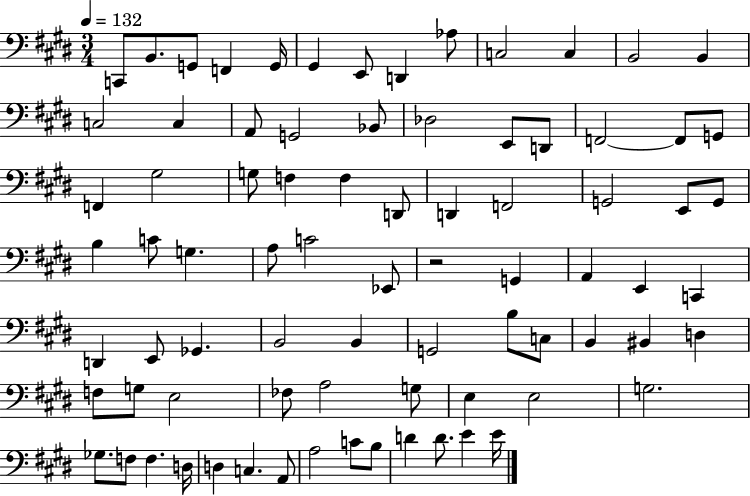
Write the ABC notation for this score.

X:1
T:
M:3/4
L:1/8
Q:1/4=132
K:E clef=bass
=C,, B,,3/2 =G,, =F,,2 =G,,/2 | G,,2 E,, =D,,2 _A, | =C,4 =C,2 | B,,4 B,,2 |
=C,4 =C,2 | A,, =G,,4 _B,, | _D,4 E,, =D,, | =F,,4- =F,, =G,, |
=F,,2 G,4 | =G, =F,2 =F,2 =D,, | =D,,2 =F,,4 | =G,,4 E,, =G,, |
B,2 =C =G,3 | A, =C4 _E,, | z4 =G,,2 | A,,2 E,,2 =C,,2 |
=D,,2 E,, _G,,3 | B,,4 B,,2 | =G,,4 B, =C, | B,,2 ^B,,2 =D,2 |
=F, =G, E,4 | _F, A,4 =G, | E,2 E,4 | =G,6 |
_G,3/2 =F, =F,3 =D,/2 | =D,2 =C,3 A,, | A,4 =C B, | =D2 =D3/2 E2 E/2 |]